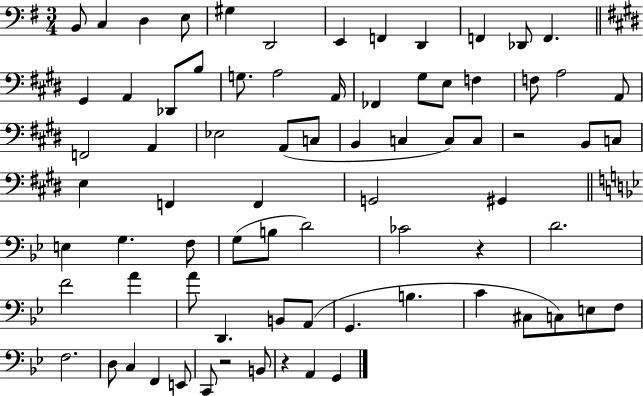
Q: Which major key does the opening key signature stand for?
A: G major